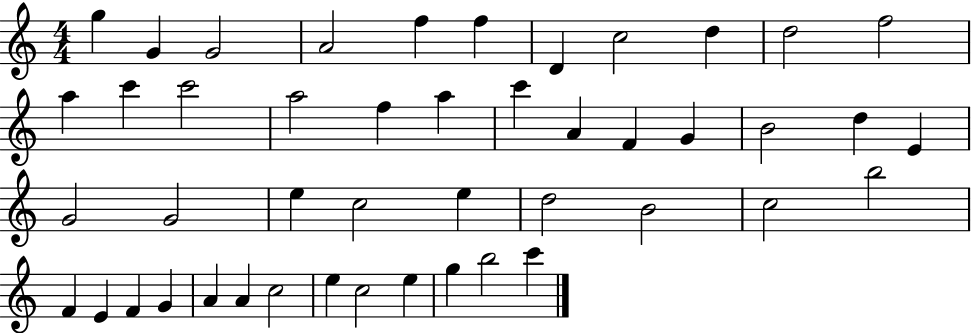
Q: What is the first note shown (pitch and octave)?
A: G5